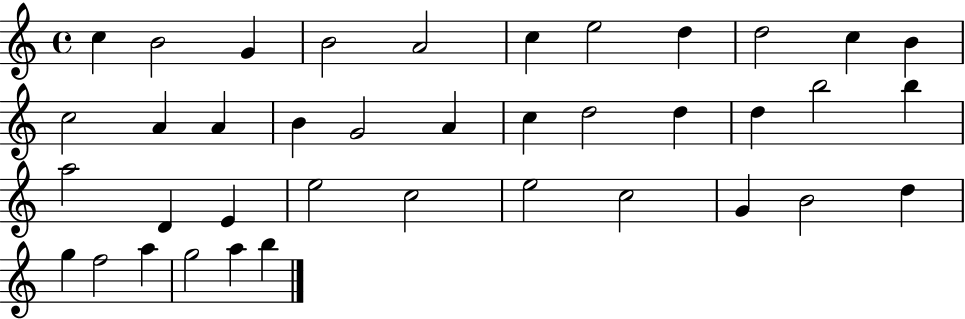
{
  \clef treble
  \time 4/4
  \defaultTimeSignature
  \key c \major
  c''4 b'2 g'4 | b'2 a'2 | c''4 e''2 d''4 | d''2 c''4 b'4 | \break c''2 a'4 a'4 | b'4 g'2 a'4 | c''4 d''2 d''4 | d''4 b''2 b''4 | \break a''2 d'4 e'4 | e''2 c''2 | e''2 c''2 | g'4 b'2 d''4 | \break g''4 f''2 a''4 | g''2 a''4 b''4 | \bar "|."
}